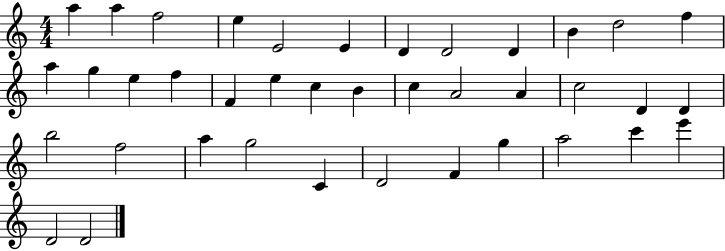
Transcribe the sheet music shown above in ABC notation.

X:1
T:
M:4/4
L:1/8
K:C
a2 a2 f4 | e2 E4 E2 | D2 D4 D2 | B2 d4 f2 |
a2 g2 e2 f2 | F2 e2 c2 B2 | c2 A4 A2 | c4 D2 D2 |
b4 f4 | a2 g4 C2 | D4 F2 g2 | a4 c'2 e'2 |
D4 D4 |]